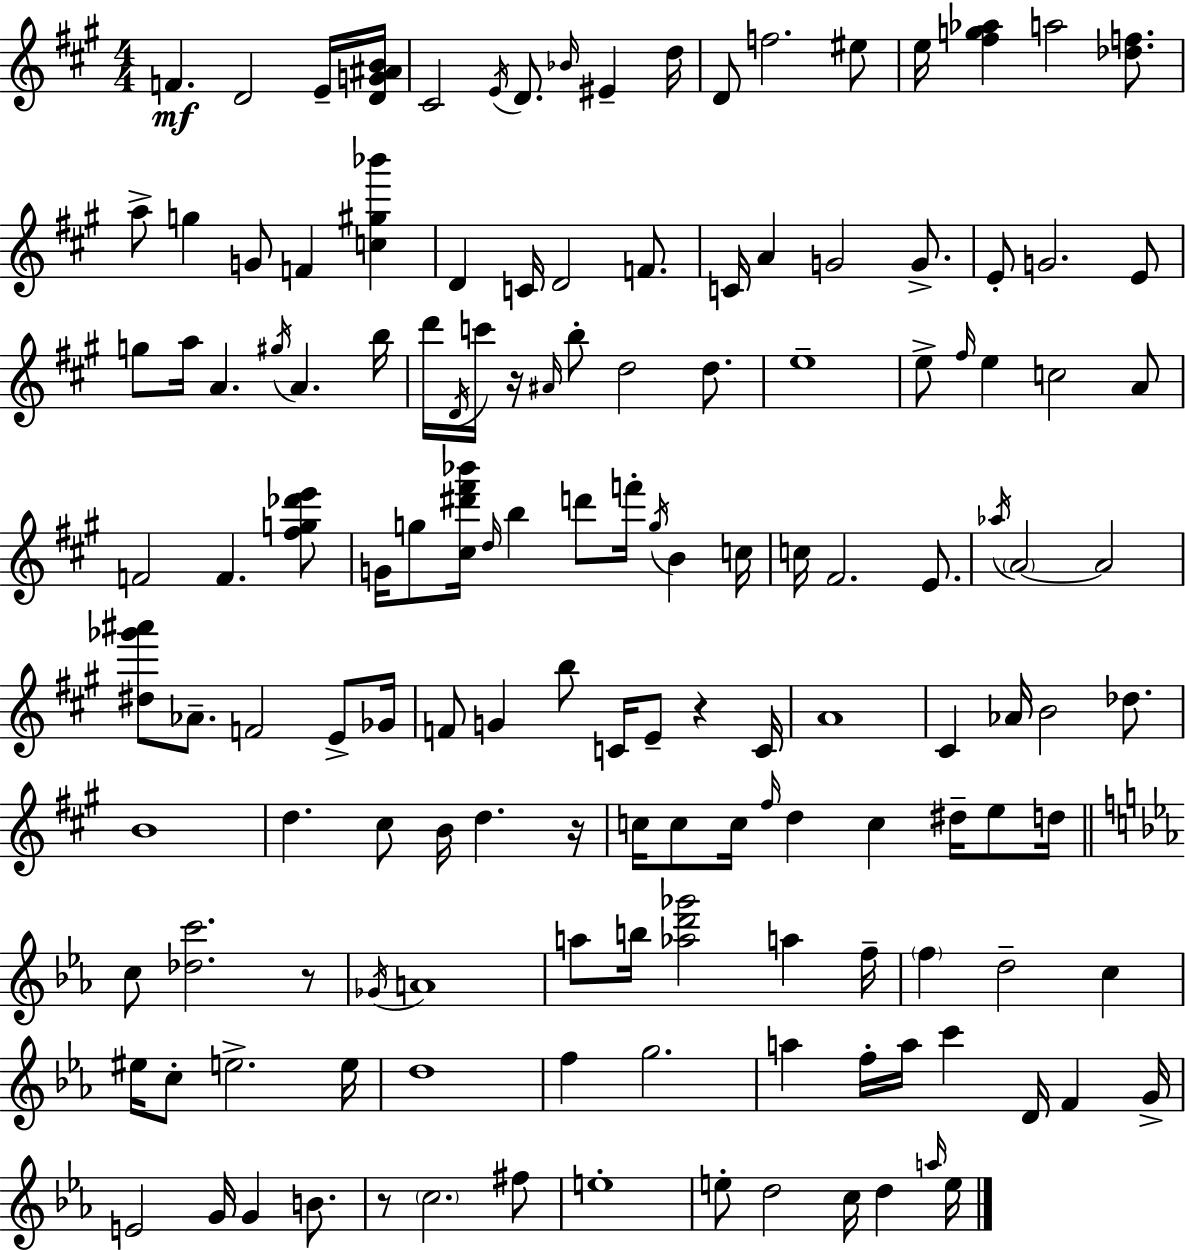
{
  \clef treble
  \numericTimeSignature
  \time 4/4
  \key a \major
  f'4.\mf d'2 e'16-- <d' g' ais' b'>16 | cis'2 \acciaccatura { e'16 } d'8. \grace { bes'16 } eis'4-- d''16 | d'8 f''2. eis''8 | e''16 <fis'' g'' aes''>4 a''2 <des'' f''>8. | \break a''8-> g''4 g'8 f'4 <c'' gis'' bes'''>4 | d'4 c'16 d'2 f'8. | c'16 a'4 g'2 g'8.-> | e'8-. g'2. e'8 | \break g''8 a''16 a'4. \acciaccatura { gis''16 } a'4. b''16 | d'''16 \acciaccatura { d'16 } c'''16 r16 \grace { ais'16 } b''8-. d''2 d''8. | e''1-- | e''8-> \grace { fis''16 } e''4 c''2 a'8 | \break f'2 f'4. <fis'' g'' des''' e'''>8 | g'16 g''8 <cis'' dis''' fis''' bes'''>16 \grace { d''16 } b''4 d'''8 f'''16-. \acciaccatura { g''16 } b'4 c''16 | c''16 fis'2. e'8. | \acciaccatura { aes''16 } \parenthesize a'2~ a'2 | \break <dis'' ges''' ais'''>8 aes'8.-- f'2 e'8-> ges'16 | f'8 g'4 b''8 c'16 e'8-- r4 c'16 | a'1 | cis'4 aes'16 b'2 des''8. | \break b'1 | d''4. cis''8 b'16 d''4. r16 | c''16 c''8 c''16 \grace { fis''16 } d''4 c''4 dis''16-- e''8 d''16 | \bar "||" \break \key ees \major c''8 <des'' c'''>2. r8 | \acciaccatura { ges'16 } a'1 | a''8 b''16 <aes'' d''' ges'''>2 a''4 f''16-- | \parenthesize f''4 d''2-- c''4 | \break eis''16 c''8-. e''2.-> e''16 | d''1 | f''4 g''2. | a''4 f''16-. a''16 c'''4 d'16 f'4 g'16-> | \break e'2 g'16 g'4 b'8. | r8 \parenthesize c''2. fis''8 | e''1-. | e''8-. d''2 c''16 d''4 \grace { a''16 } e''16 | \break \bar "|."
}